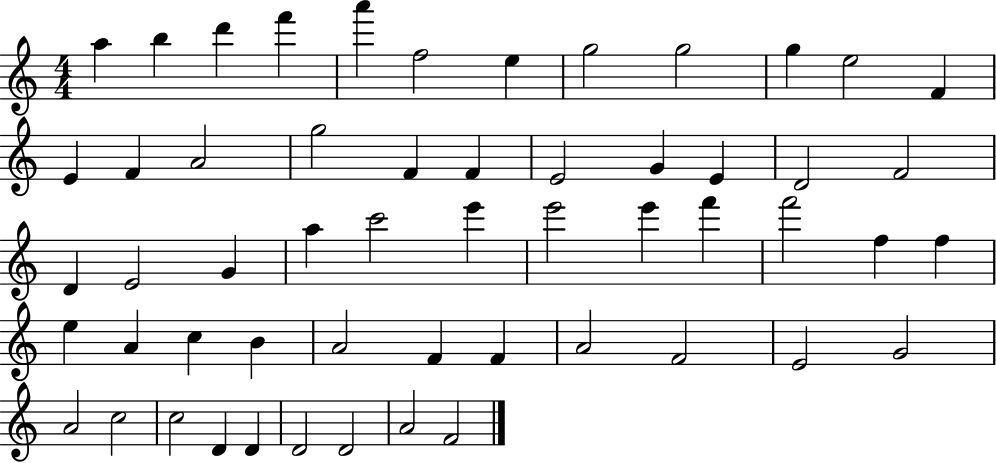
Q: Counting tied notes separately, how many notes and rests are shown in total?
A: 55